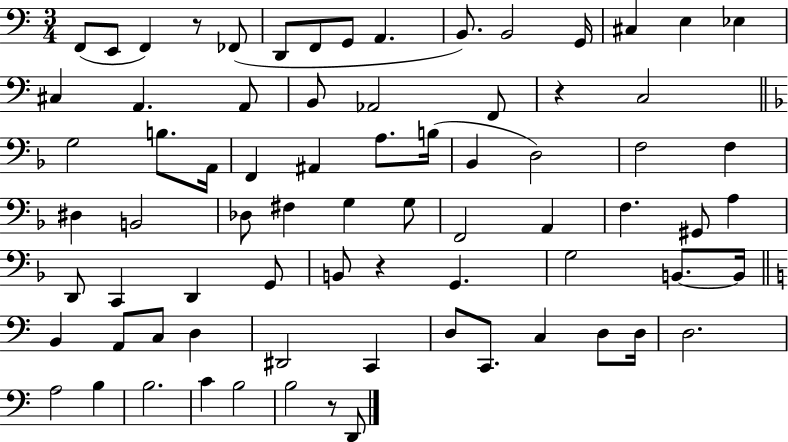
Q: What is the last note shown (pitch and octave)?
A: D2